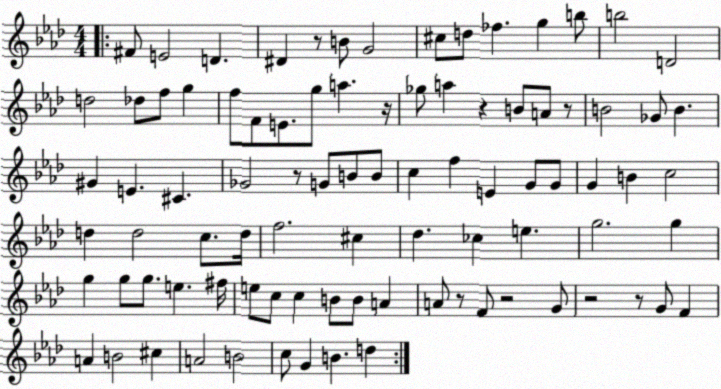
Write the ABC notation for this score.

X:1
T:
M:4/4
L:1/8
K:Ab
|: ^F =E4 =D3 | ^D2 z =B G4 | ^c =d _f3 g2 =b | =b4 =D4 |
=d4 _d f g2 | f F =E3/2 g =a3 z/2 | _g =a2 z2 =B =A z | =B4 _G =B3 |
^G2 =E3 ^C3 | _G4 z =G =B =B | c2 f2 =E2 G G | G2 =B2 c4 |
=d2 =d4 c3/2 =d/2 | f6 ^c2 | d3 _c2 =e3 | g6 g2 |
g2 g g3/2 =e3 ^f/2 | =e c c2 =B =B =A2 | =A z F z4 G | z4 z G F2 |
=A2 =B4 ^c2 | =A4 =B4 | c G2 =B3 =d2 :|